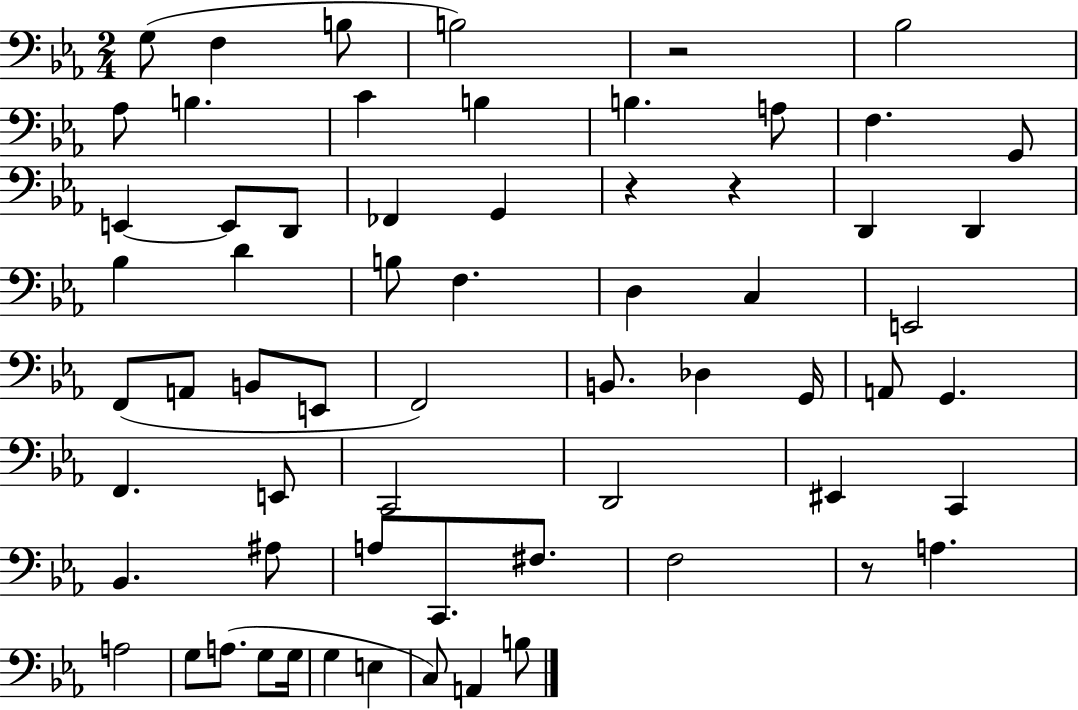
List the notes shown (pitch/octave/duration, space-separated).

G3/e F3/q B3/e B3/h R/h Bb3/h Ab3/e B3/q. C4/q B3/q B3/q. A3/e F3/q. G2/e E2/q E2/e D2/e Fb2/q G2/q R/q R/q D2/q D2/q Bb3/q D4/q B3/e F3/q. D3/q C3/q E2/h F2/e A2/e B2/e E2/e F2/h B2/e. Db3/q G2/s A2/e G2/q. F2/q. E2/e C2/h D2/h E#2/q C2/q Bb2/q. A#3/e A3/e C2/e. F#3/e. F3/h R/e A3/q. A3/h G3/e A3/e. G3/e G3/s G3/q E3/q C3/e A2/q B3/e